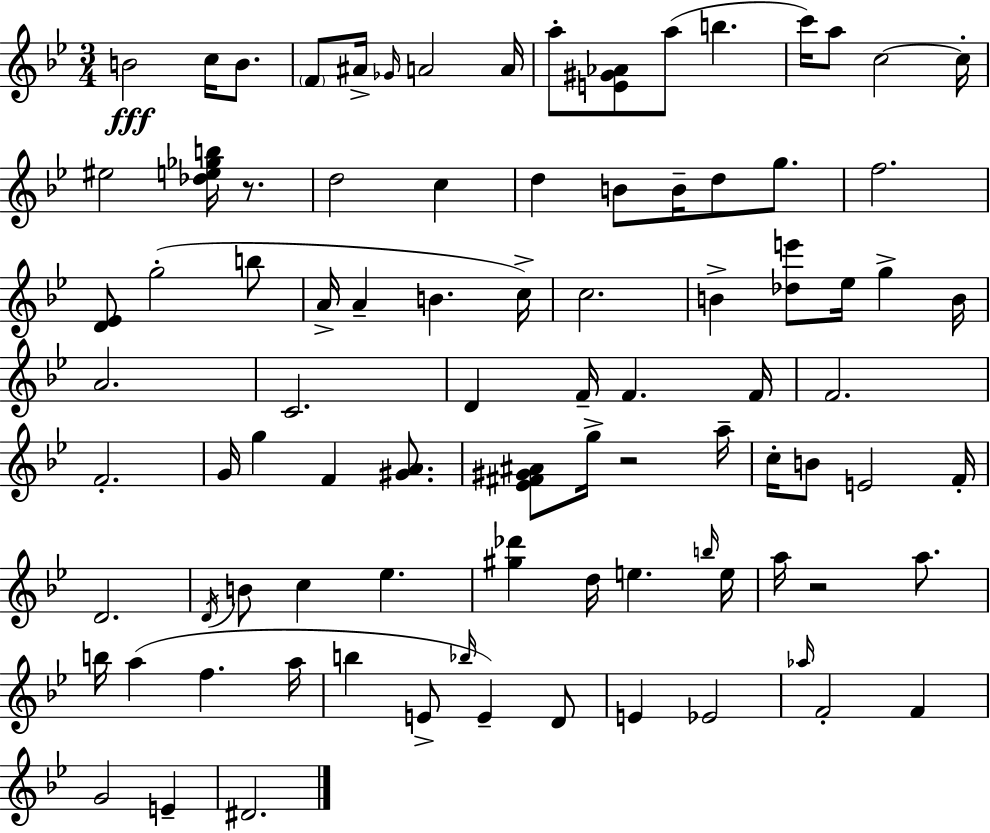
B4/h C5/s B4/e. F4/e A#4/s {Gb4/s} A4/h A4/s A5/e [E4,G#4,Ab4]/e A5/e B5/q. C6/s A5/e C5/h C5/s E#5/h [Db5,E5,Gb5,B5]/s R/e. D5/h C5/q D5/q B4/e B4/s D5/e G5/e. F5/h. [D4,Eb4]/e G5/h B5/e A4/s A4/q B4/q. C5/s C5/h. B4/q [Db5,E6]/e Eb5/s G5/q B4/s A4/h. C4/h. D4/q F4/s F4/q. F4/s F4/h. F4/h. G4/s G5/q F4/q [G#4,A4]/e. [Eb4,F#4,G#4,A#4]/e G5/s R/h A5/s C5/s B4/e E4/h F4/s D4/h. {D4/s} B4/e C5/q Eb5/q. [G#5,Db6]/q D5/s E5/q. {B5/s} E5/s A5/s R/h A5/e. B5/s A5/q F5/q. A5/s B5/q E4/e {Bb5/s} E4/q D4/e E4/q Eb4/h {Ab5/s} F4/h F4/q G4/h E4/q D#4/h.